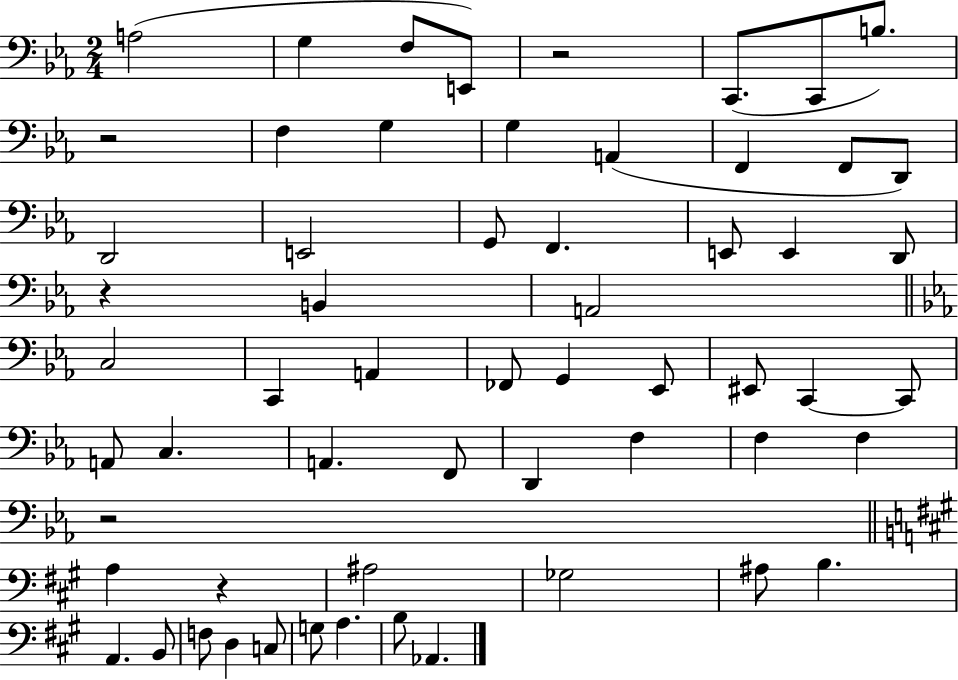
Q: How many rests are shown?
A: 5